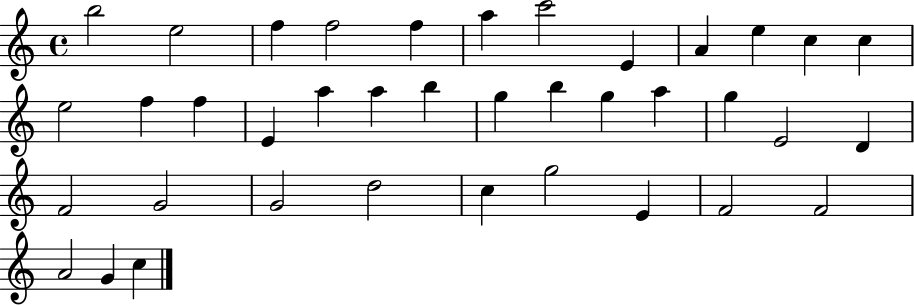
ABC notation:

X:1
T:
M:C
L:1/8
K:C
b4 e4 | f2 f4 f2 | a2 c'4 E2 | A2 e2 c2 c2 |
e4 f2 f2 | E2 a2 a2 b2 | g2 b2 g2 a2 | g2 E4 D2 |
F4 G4 | G4 d4 | c2 g4 E2 | F4 F4 |
A4 G2 c2 |]